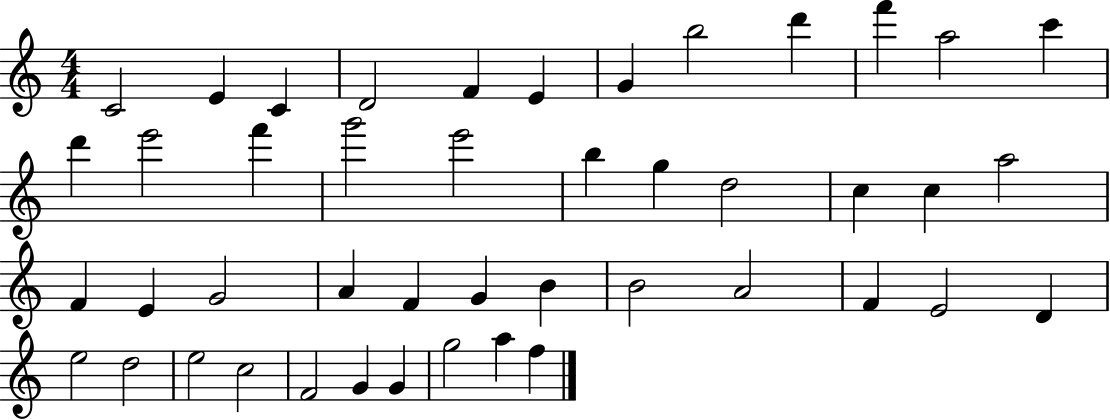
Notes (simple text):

C4/h E4/q C4/q D4/h F4/q E4/q G4/q B5/h D6/q F6/q A5/h C6/q D6/q E6/h F6/q G6/h E6/h B5/q G5/q D5/h C5/q C5/q A5/h F4/q E4/q G4/h A4/q F4/q G4/q B4/q B4/h A4/h F4/q E4/h D4/q E5/h D5/h E5/h C5/h F4/h G4/q G4/q G5/h A5/q F5/q